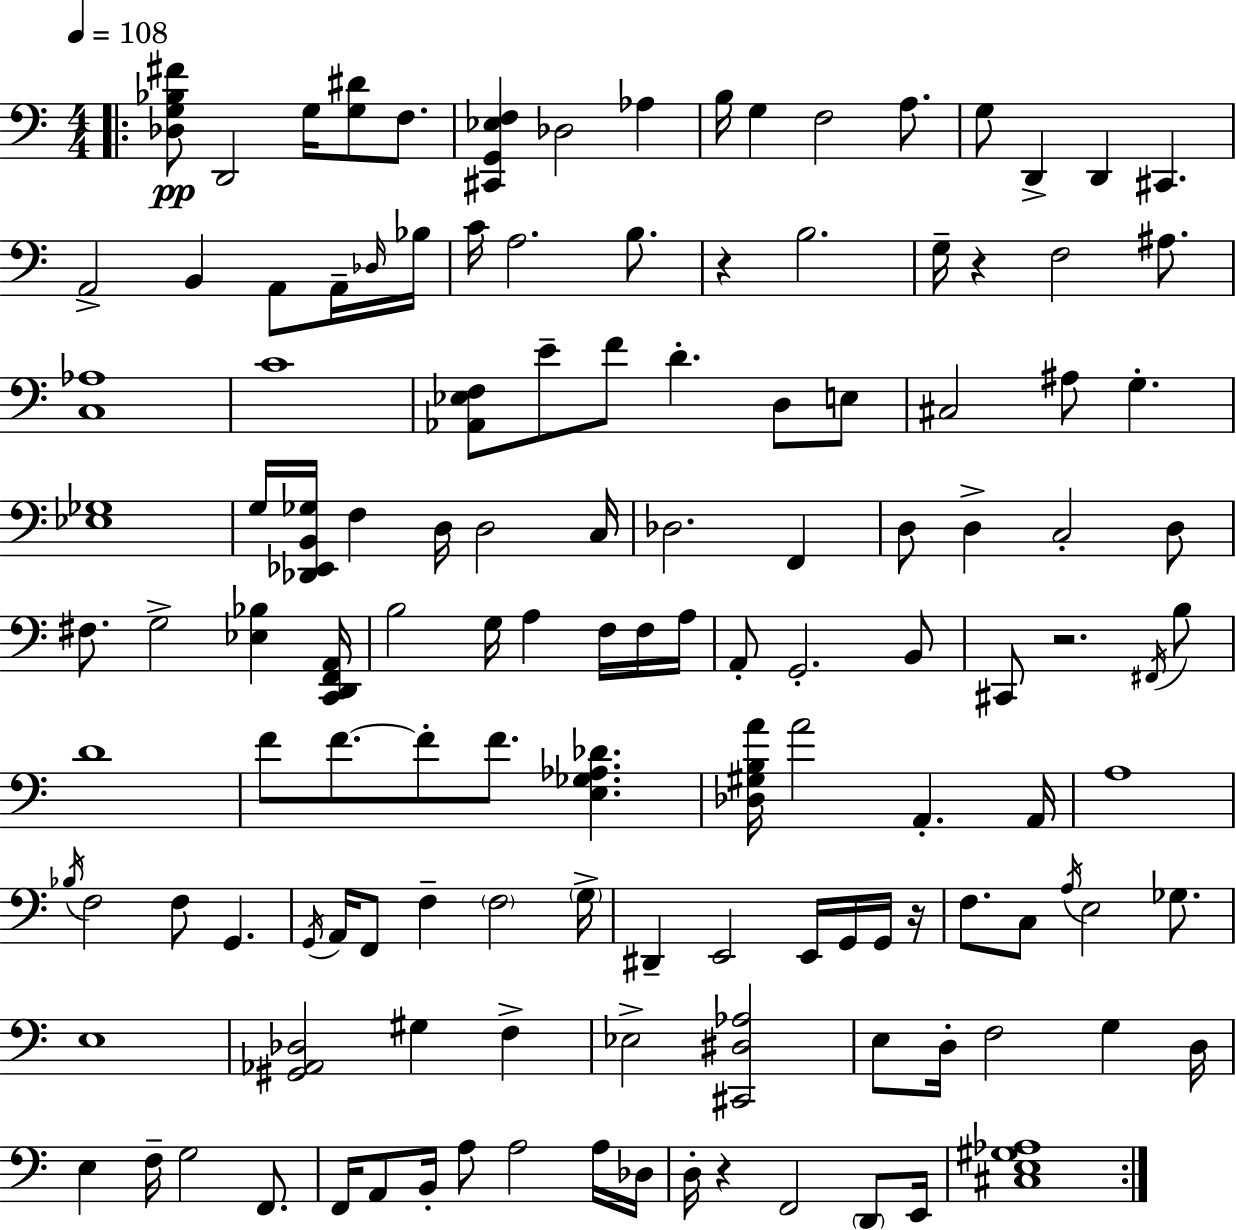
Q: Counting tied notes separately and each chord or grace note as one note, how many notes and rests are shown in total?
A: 132